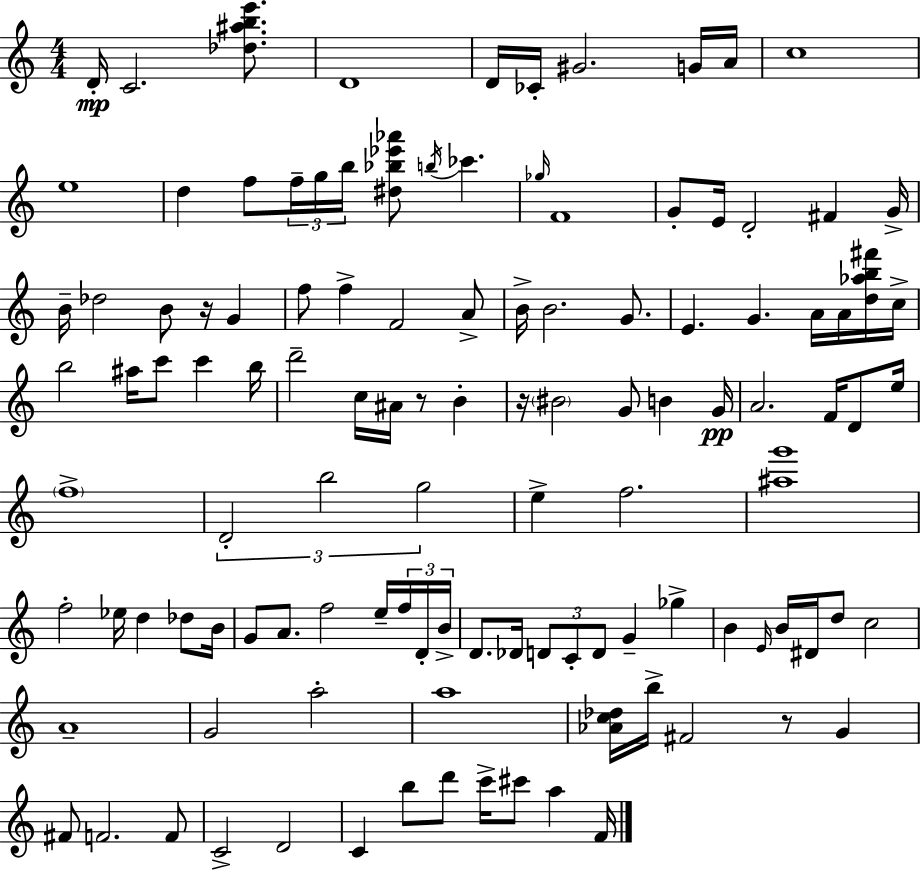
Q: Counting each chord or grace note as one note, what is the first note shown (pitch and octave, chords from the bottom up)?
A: D4